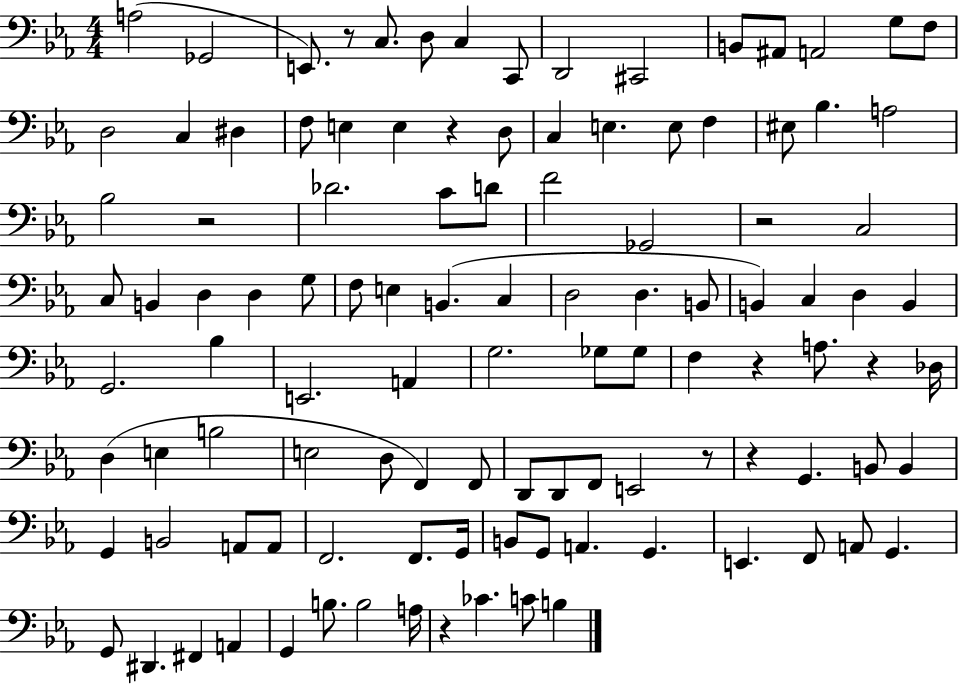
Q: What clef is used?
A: bass